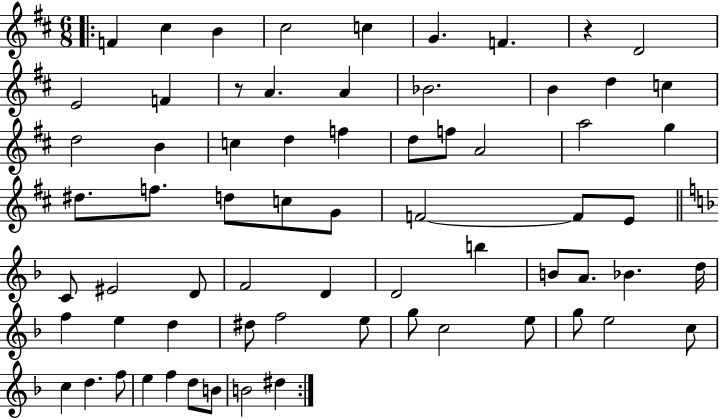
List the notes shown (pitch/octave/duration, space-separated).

F4/q C#5/q B4/q C#5/h C5/q G4/q. F4/q. R/q D4/h E4/h F4/q R/e A4/q. A4/q Bb4/h. B4/q D5/q C5/q D5/h B4/q C5/q D5/q F5/q D5/e F5/e A4/h A5/h G5/q D#5/e. F5/e. D5/e C5/e G4/e F4/h F4/e E4/e C4/e E#4/h D4/e F4/h D4/q D4/h B5/q B4/e A4/e. Bb4/q. D5/s F5/q E5/q D5/q D#5/e F5/h E5/e G5/e C5/h E5/e G5/e E5/h C5/e C5/q D5/q. F5/e E5/q F5/q D5/e B4/e B4/h D#5/q